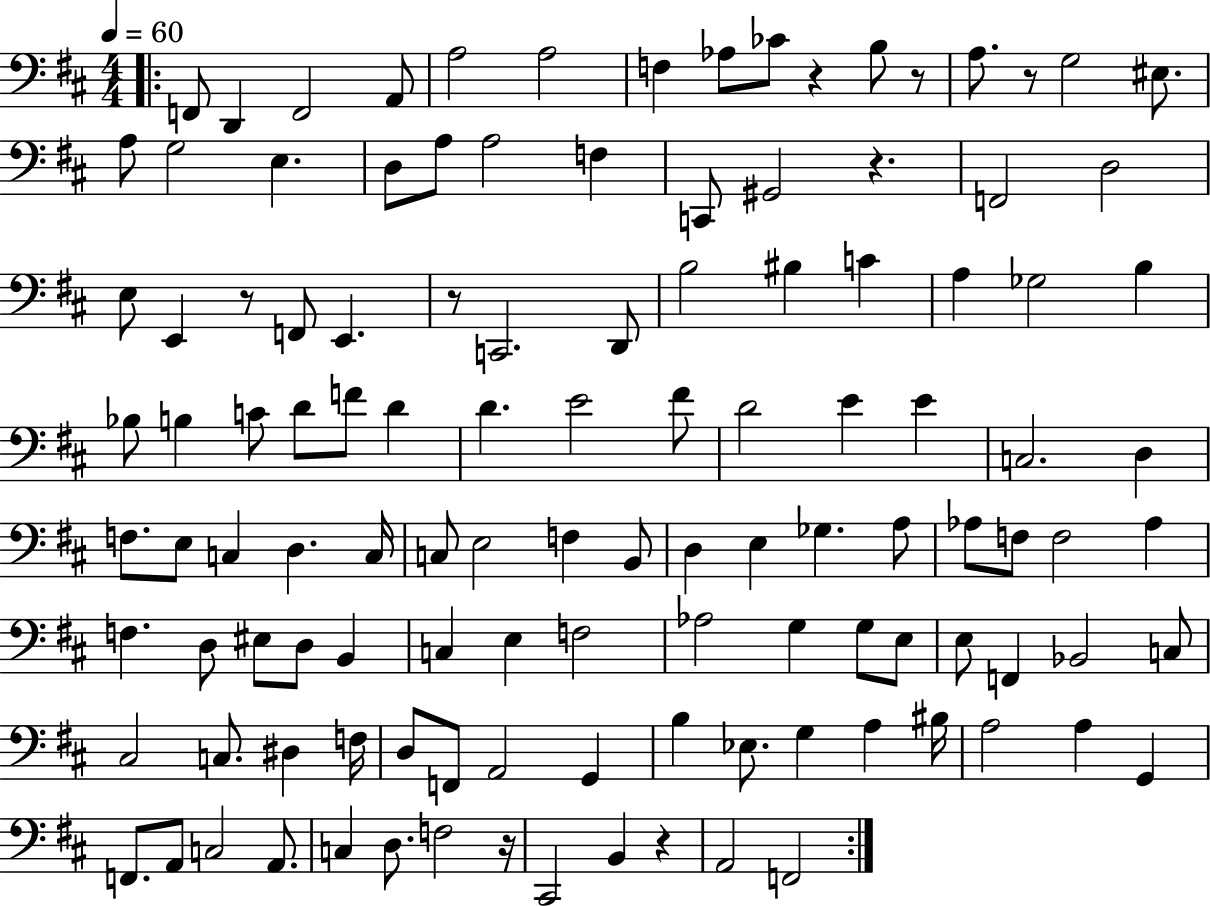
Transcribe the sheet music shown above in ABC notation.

X:1
T:
M:4/4
L:1/8
Q:1/4=60
K:D clef=bass
|: =F,, D,,2 =F,,4 A,, | A,4 A,4 | =F,2 _A, _C z2 B, z | A,3/2 z G,4 ^E,3/2 |
A, G,4 E,3 | D, A, A,4 =F,2 | =C,, ^G,,4 z3 | =F,,4 D,4 |
E, E,,2 z =F,, E,,3 | z =C,,6 D,, | B,4 ^B,2 =C2 | A,2 _G,4 B,2 |
_B, =B,2 =C D =F D2 | D3 E4 F | D4 E2 E2 | =C,6 D,2 |
=F,3/2 E, =C,2 D,3 =C,/2 | =C, E,4 =F,2 B,, | D,2 E,2 _G,3 A, | _A, =F, =F,4 _A,2 |
=F,3 D, ^E, D, B,,2 | =C,2 E,2 =F,4 | _A,4 G,2 G, E, | E, =F,,2 _B,,4 =C, |
C,4 =C,3/2 ^D,2 =F,/2 | D, =F,, A,,4 G,,2 | B,2 _E,3/2 G,2 A,2 ^B,/2 | A,4 A,2 G,,2 |
=F,,3/2 A,, =C,4 A,,3/2 | =C,2 D,3/2 =F,4 z/2 | C,,4 B,,2 z2 | A,,4 =F,,4 :|